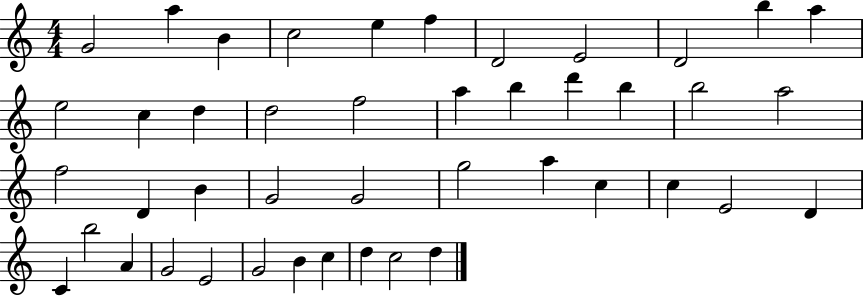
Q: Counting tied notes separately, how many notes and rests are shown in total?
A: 44